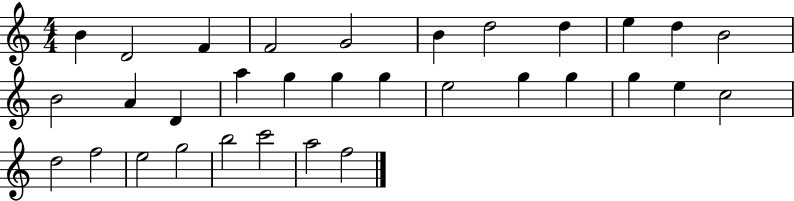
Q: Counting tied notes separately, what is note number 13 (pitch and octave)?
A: A4